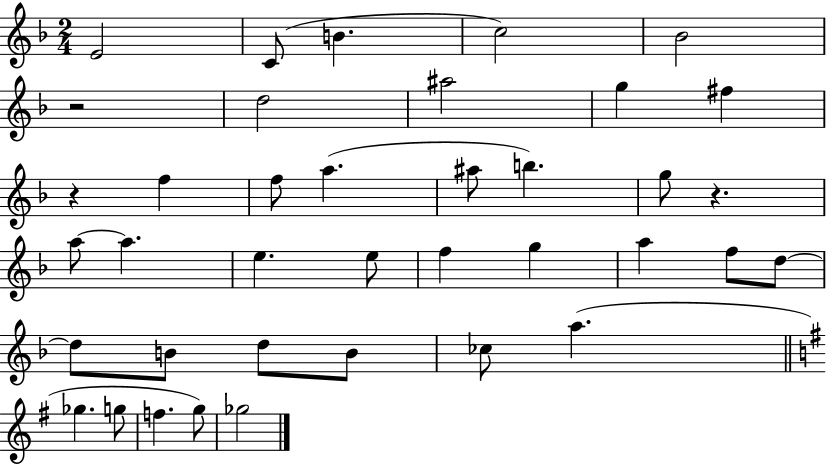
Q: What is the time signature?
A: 2/4